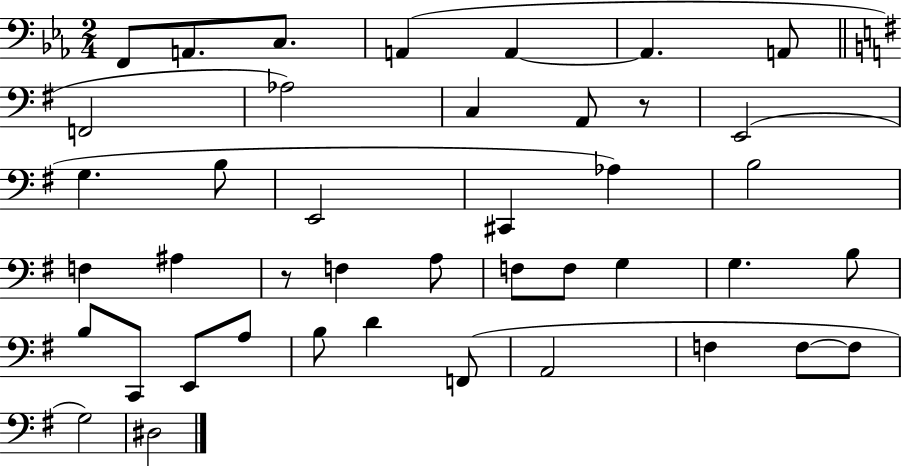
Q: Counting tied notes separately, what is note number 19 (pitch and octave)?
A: F3